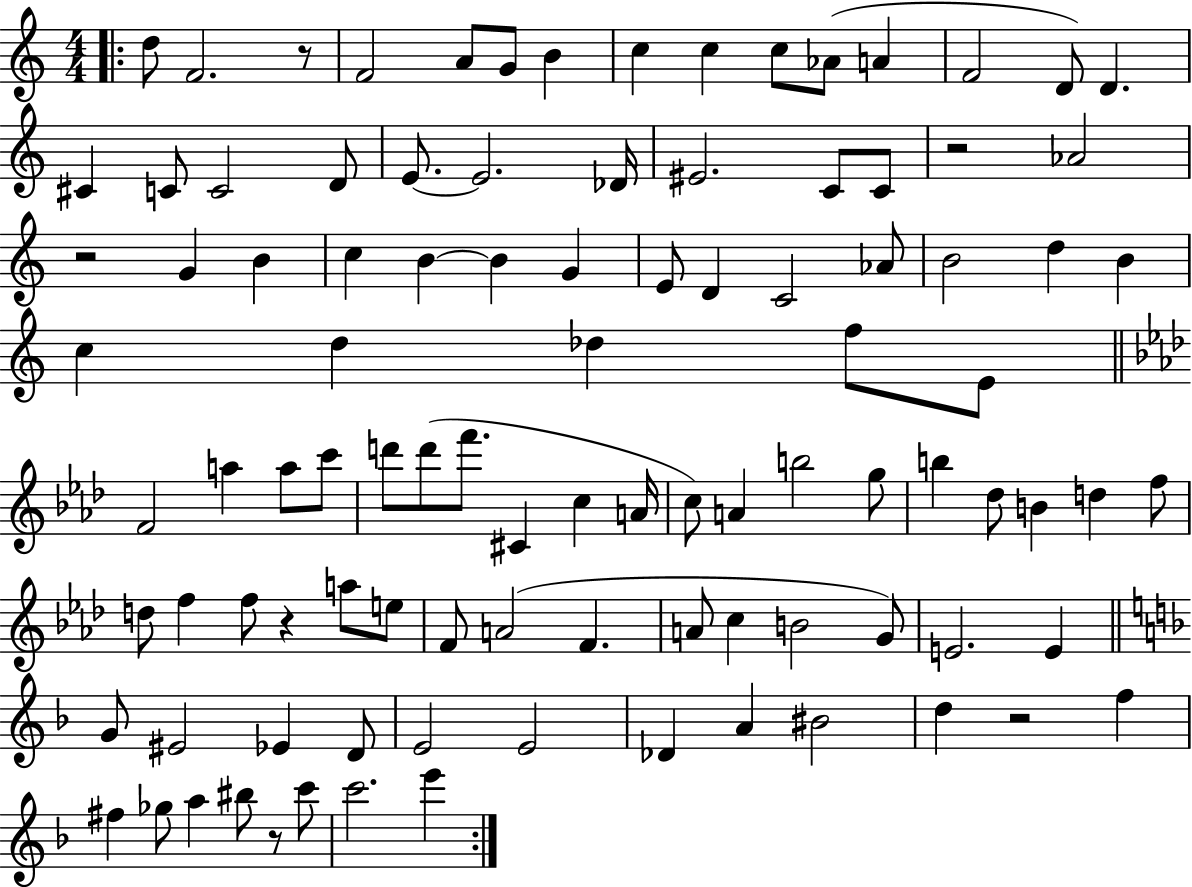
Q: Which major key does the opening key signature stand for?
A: C major